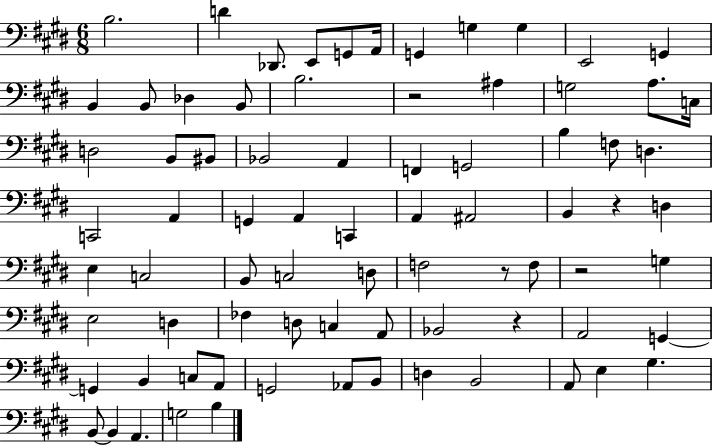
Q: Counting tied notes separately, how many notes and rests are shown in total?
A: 78